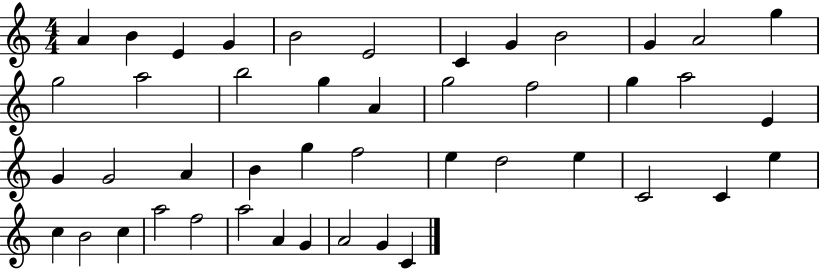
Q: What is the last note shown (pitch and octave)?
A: C4